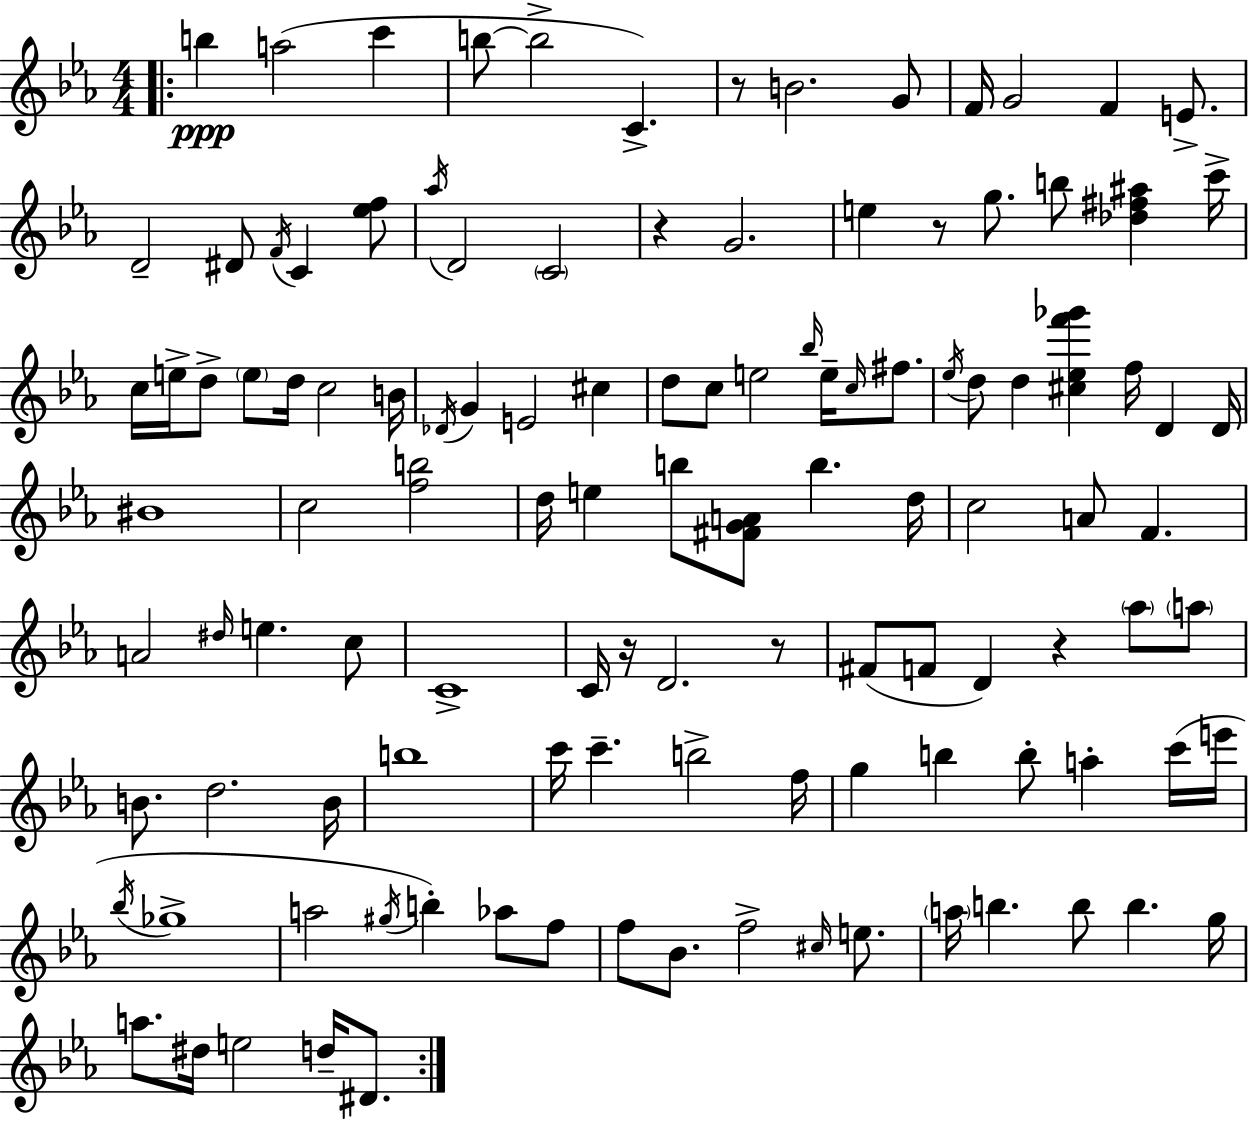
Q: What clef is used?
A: treble